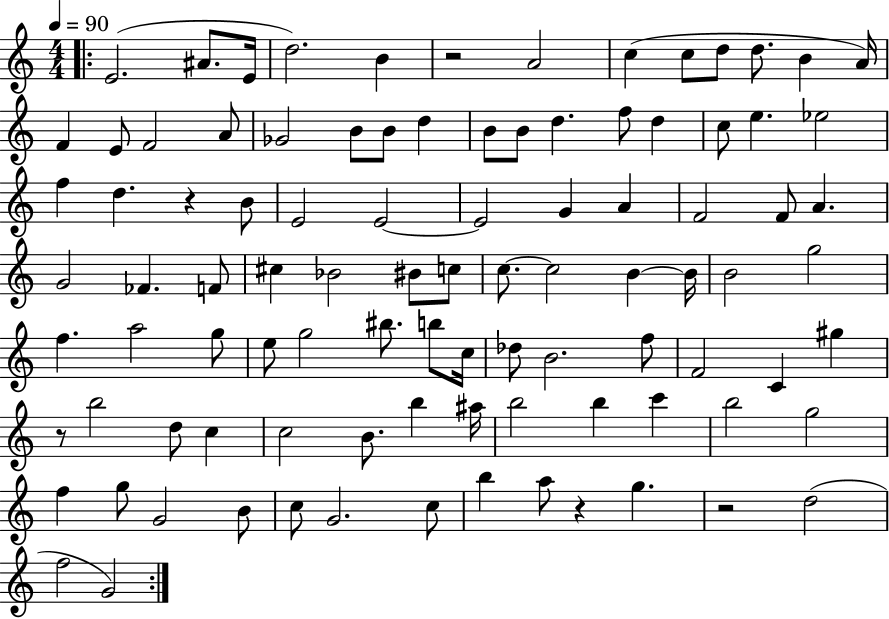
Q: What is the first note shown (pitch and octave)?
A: E4